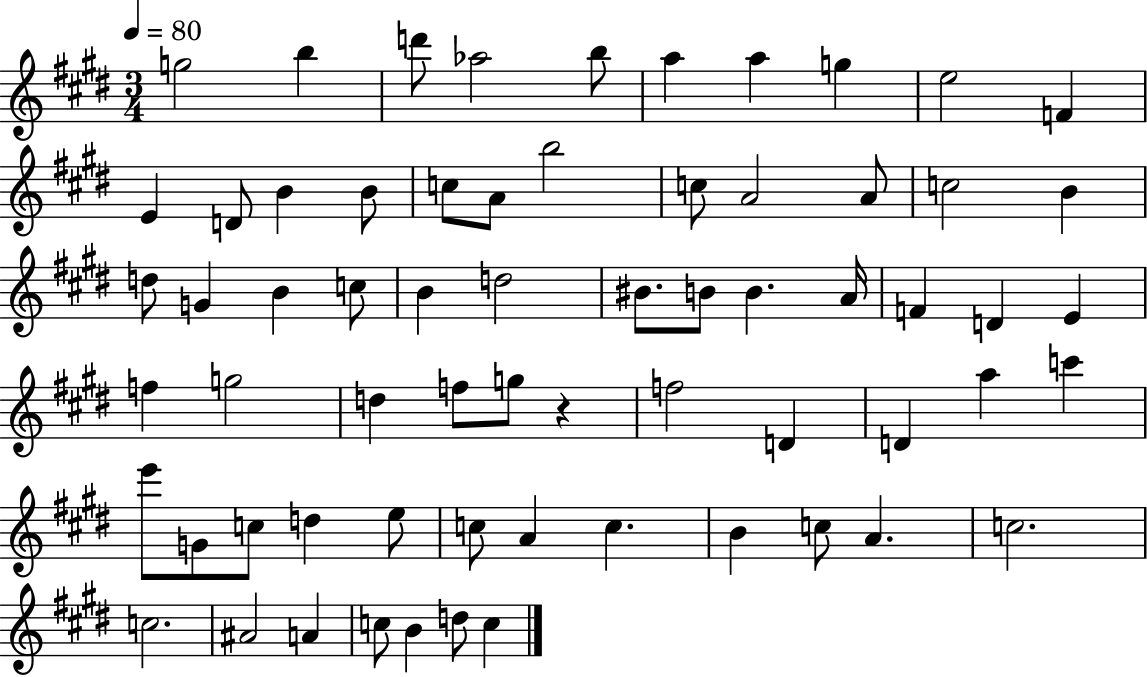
X:1
T:
M:3/4
L:1/8
Q:1/4=80
K:E
=g4 b2 | =d' _a4 b | a2 a2 =g2 | e4 =F2 |
E2 =D B2 B | =c A b4 | =c A4 A | =c4 B2 |
=d =G2 B2 =c | B2 =d4 | ^B3/2 =B =B3 A/2 | =F2 =D2 E2 |
=f2 =g4 | =d2 =f =g z2 | =f4 =D2 | =D2 a2 =c'2 |
e' =G =c =d2 e | =c A2 =c3 | B2 =c A3 | =c6 |
=c6 | ^A4 =A2 | =c B2 =d =c2 |]